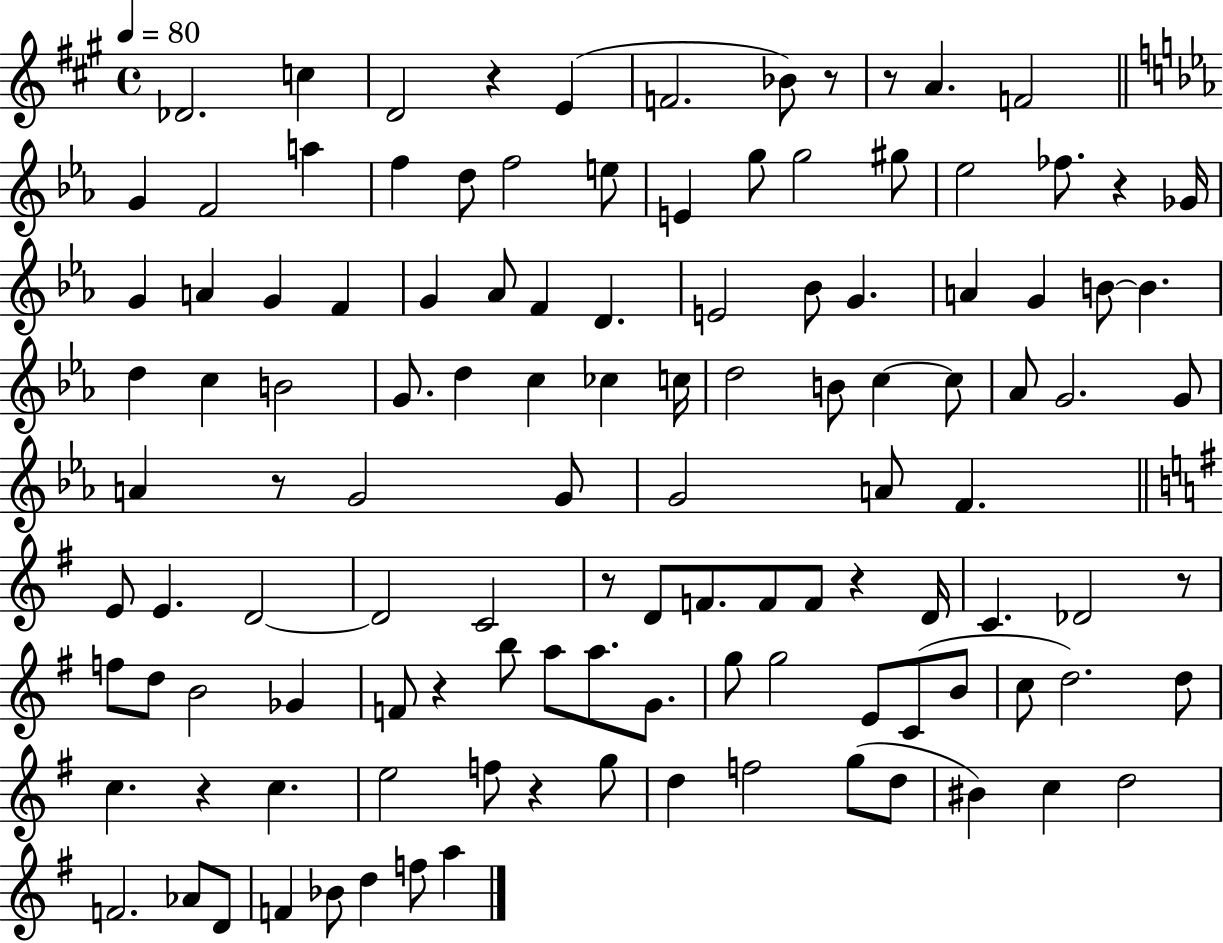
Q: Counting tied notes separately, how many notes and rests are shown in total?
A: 118